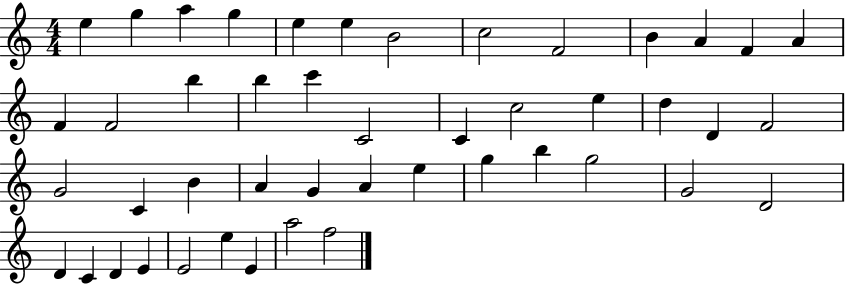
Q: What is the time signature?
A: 4/4